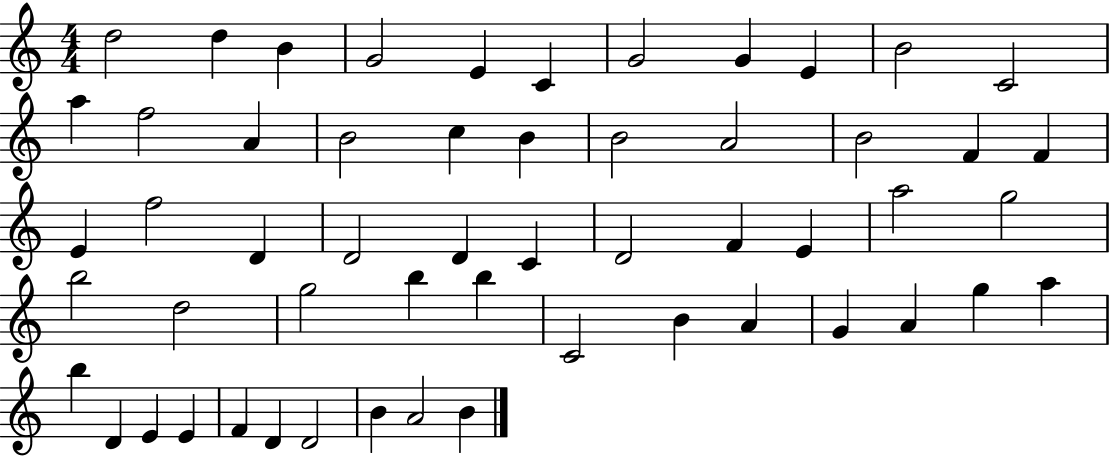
X:1
T:
M:4/4
L:1/8
K:C
d4 d2 B2 | G4 E2 C2 | G4 G2 E2 | B4 C4 |
a2 f4 A2 | B4 c2 B2 | B4 A4 | B4 F2 F2 |
E2 f4 D2 | D4 D2 C2 | D4 F2 E2 | a4 g4 |
b4 d4 | g4 b2 b2 | C4 B2 A2 | G2 A2 g2 a2 |
b2 D2 E2 E2 | F2 D2 D4 | B2 A4 B2 |]